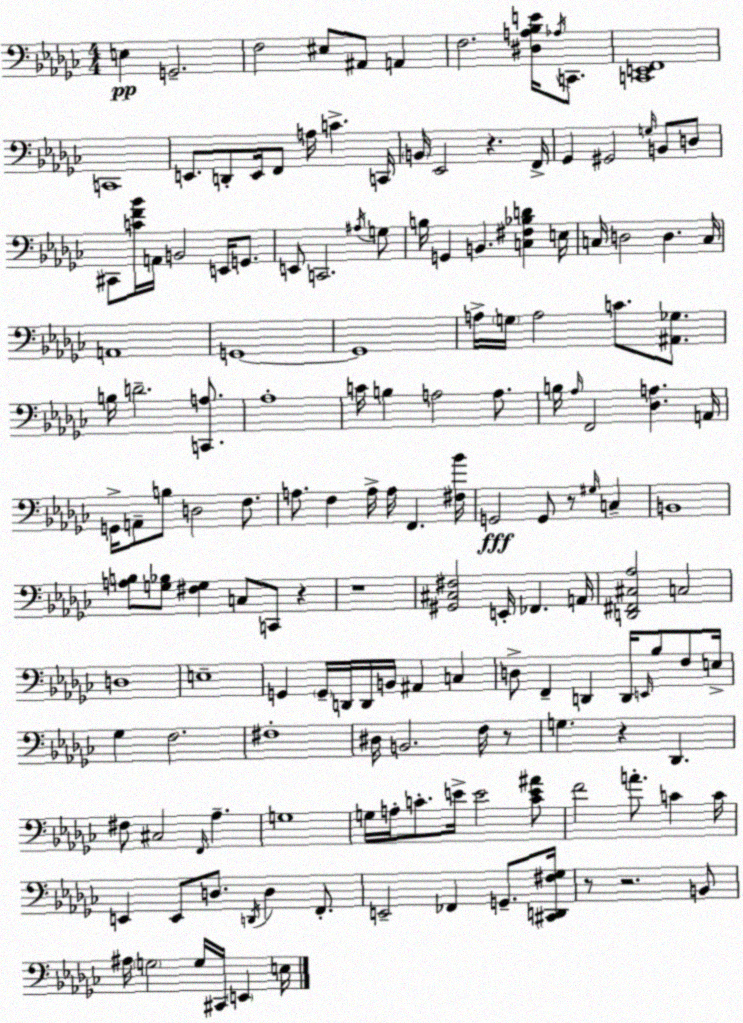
X:1
T:
M:4/4
L:1/8
K:Ebm clef=bass
!pp!=E,2 !tenuto!=G,,6 | F,4 ^E, ^A,, =A,,2 | F,6 [^D,=A,B,=E]/2 {/_A,/2} =C,,3/2 | [=C,,=E,,F,,]8 |
=C,,8 | =E,,3/2 .=D,, =E,,/2 F,, =A,/2 !accent!=C3 =C,,/2 | =B,,/2 E,,4 z3 !accent!F,,/2 | G,,2 ^G,,4 {=G,/2} =B,, =D, |
^C,, [=CFB]/2 =A,,/2 =B,,4 =E,,/2 =G,,3/2 | =E,, =C,,6 {/^A,/2} =G, | =B,/2 =G,,2 =B,,3 [=C,^F,_B,=D]2 =E,/2 | =C,/2 =D,4 =D,3 =C,/2 |
=A,,8 | =G,,8- | =G,,8 | !accent!=A,/2 =G,/2 =A,4 =C3/2 [^A,,_G,]3/2 |
=B,/2 !tenuto!=D6 [=C,,=A,]3/2 | .A,8 | =C/2 =B,2 =A,4 =A,3/2 | =B,/2 {A,/2} F,,4 [D,=A,]3 =A,,/2 |
!accent!=G,,/2 !tenuto!=A,, =B, =D,4 F,3/2 | =A,3/2 F,2 !accent!=A,/2 =A,/2 F,,3 [^F,B]/2 | !fff!=G,,4 =G,, z {^G,/2} !tenuto!=C,2 | =B,,8 |
[=A,=B,] [=G,_B,] [^F,=G,]2 =C, =C,, z2 | z8 | [^G,,^C,^F,]4 .=E,,/2 _F,,3 =A,,/2 | [=D,,^F,,^C,A,]4 =C,4 |
=D,8 | !tenuto!=E,8 | =G,,2 !tenuto!=G,,/2 =D,,/2 =D,,/2 =B,,/2 ^A,,2 =C,2 | !accent!=D, !tenuto!F,,2 =D,,2 =D,,/2 {=E,,/2} B, F, !accent!=E,/2 |
G,2 F,6 | .^F,8 | ^D,/2 =B,,6 F,/2 z | =G,3 z2 D,,3 |
^F, ^C,4 {=F,,/2} !tenuto!A,3 | =G,8 | =G,/2 .=A,/2 .=C3/2 !accent!=E/2 =E4 [=C=E^A] | F4 .=A3/2 =C2 =C/2 |
=E,,2 =E,, =D,3/2 {/=D,,/2} =D,2 .F,,3/2 | !tenuto!=E,,4 _F,,2 !tenuto!=G,,3/2 [^C,,=D,,^F,_G,]/2 | z z6 =B,, | ^A,/2 =G,4 =G,/2 ^C,,/2 =E,,2 =E,/2 |]